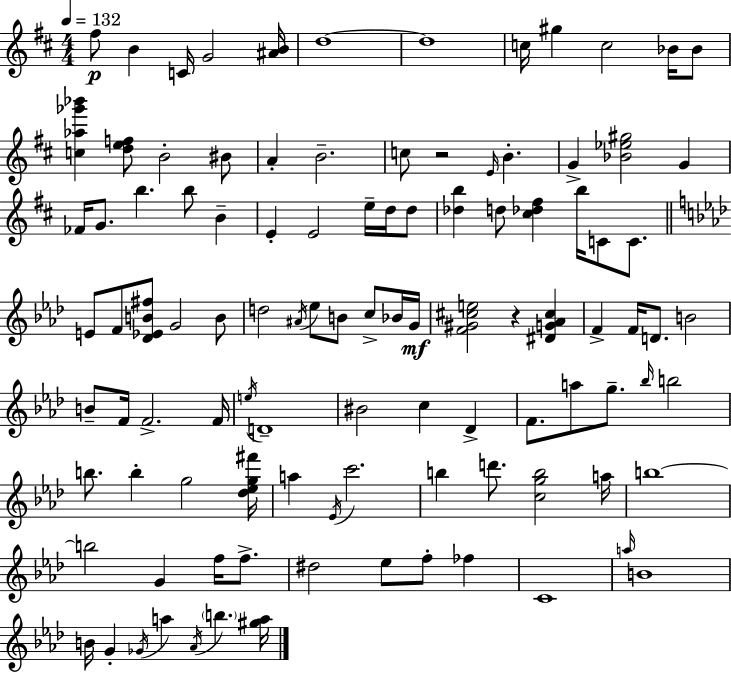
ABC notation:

X:1
T:
M:4/4
L:1/8
Q:1/4=132
K:D
!p!f B2 =C/2 G4 [^AB]/2 | d8- | d8 | =c/2 ^g2 =c4 _B/2 _B |
[=c_a_g'_b']2 [de=f] .=B4 ^B | .A2 !tenuto!B6 | =c z4 {E/2} .B3 | !accent!G2 [_B_e^g]4 =G2 |
_F/2 G3/2 b3 b !tenuto!B2 | .E2 E4 !tenuto!e/2 d/2 d | [_db]2 =d [c_df]2 b/2 =C =C3/2 ||
K:Ab
=E F [D_E=B^f] G4 =B | =d4 {/^A/2} e =B !accent!c _B/2 !mf!G/2 | [F^G^c=e]4 z2 [^D=GA^c]2 | !accent!F2 F/2 =D3/2 =B4 |
!tenuto!=B F/2 !accent!F6 F/2 | {/=e/2} !tenuto!=D8 | ^B4 c2 !accent!D2 | F3/2 =a !tenuto!g3/2 {b/2} =b4 |
=b3/2 .=b2 g4 [deg^f']/2 | =a2 {/E/2} c'6 | =b2 =d'3/2 [cg=b]4 =a/2 | =b8- |
=b4 G2 f/2 !accent!f3/2 | ^d4 e .f _f2 | C8 | {=a/2} =B8 |
=B/2 .G2 {/_G/2} =a2 {/_A/2} =b3 [^g=a]/2 |]